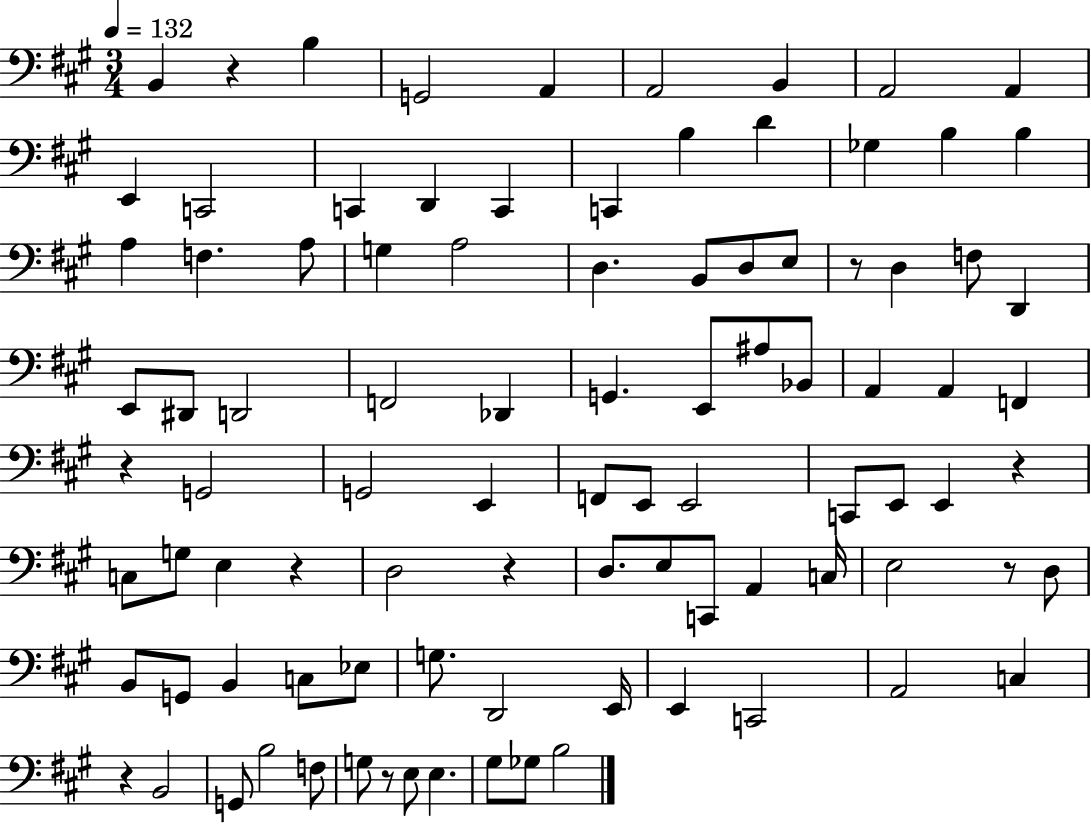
{
  \clef bass
  \numericTimeSignature
  \time 3/4
  \key a \major
  \tempo 4 = 132
  b,4 r4 b4 | g,2 a,4 | a,2 b,4 | a,2 a,4 | \break e,4 c,2 | c,4 d,4 c,4 | c,4 b4 d'4 | ges4 b4 b4 | \break a4 f4. a8 | g4 a2 | d4. b,8 d8 e8 | r8 d4 f8 d,4 | \break e,8 dis,8 d,2 | f,2 des,4 | g,4. e,8 ais8 bes,8 | a,4 a,4 f,4 | \break r4 g,2 | g,2 e,4 | f,8 e,8 e,2 | c,8 e,8 e,4 r4 | \break c8 g8 e4 r4 | d2 r4 | d8. e8 c,8 a,4 c16 | e2 r8 d8 | \break b,8 g,8 b,4 c8 ees8 | g8. d,2 e,16 | e,4 c,2 | a,2 c4 | \break r4 b,2 | g,8 b2 f8 | g8 r8 e8 e4. | gis8 ges8 b2 | \break \bar "|."
}